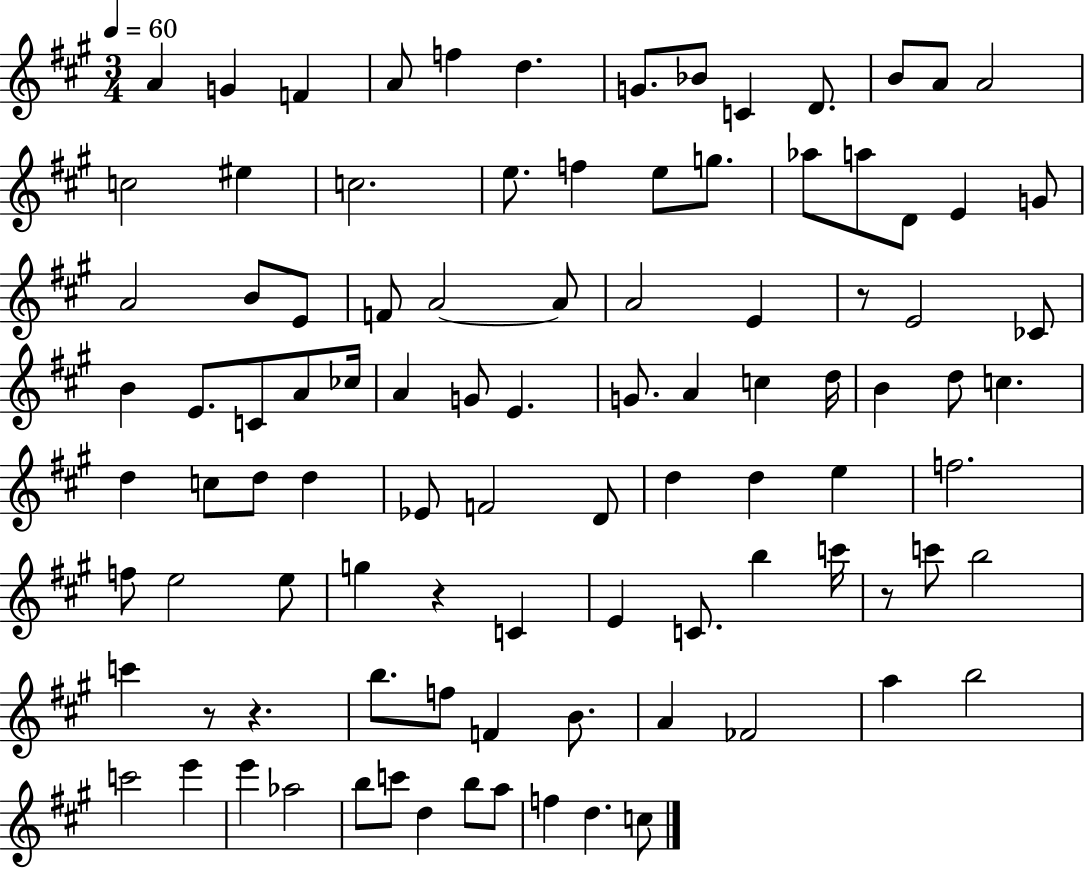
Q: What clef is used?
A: treble